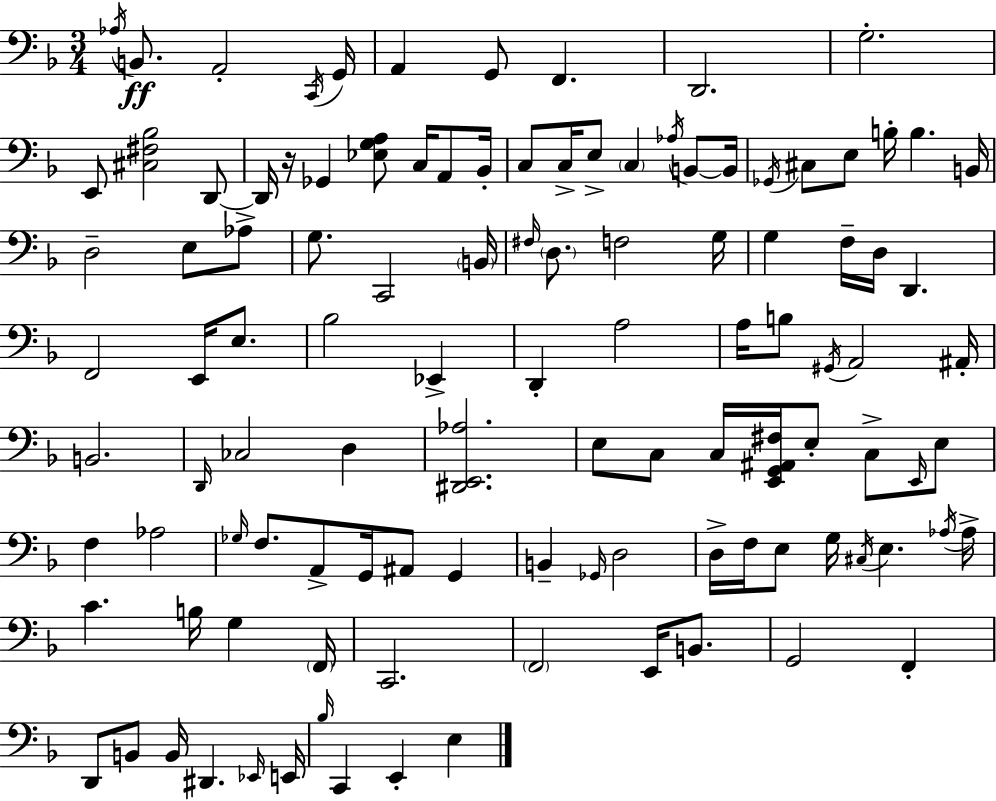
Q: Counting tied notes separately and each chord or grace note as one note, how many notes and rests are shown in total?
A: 111